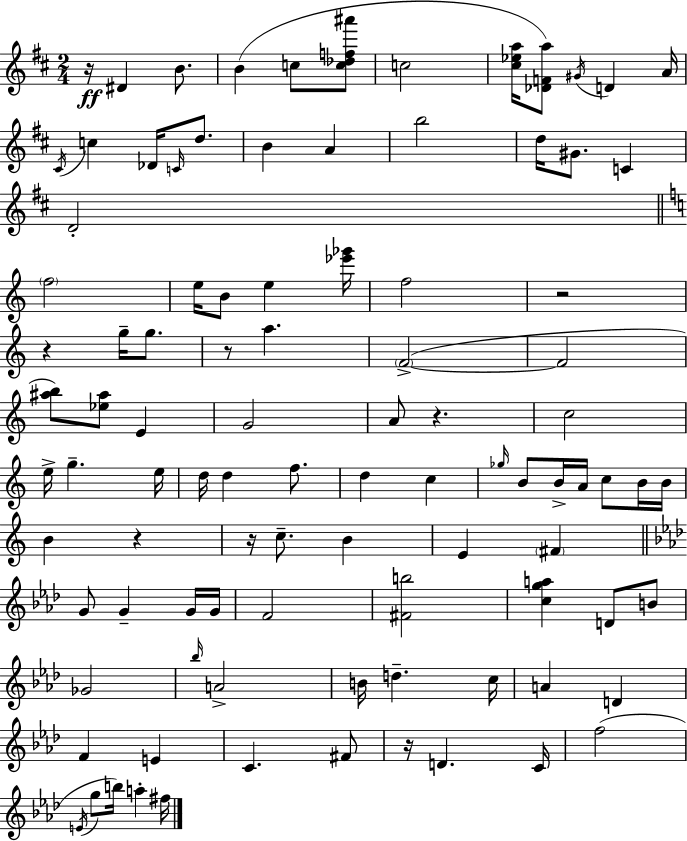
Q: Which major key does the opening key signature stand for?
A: D major